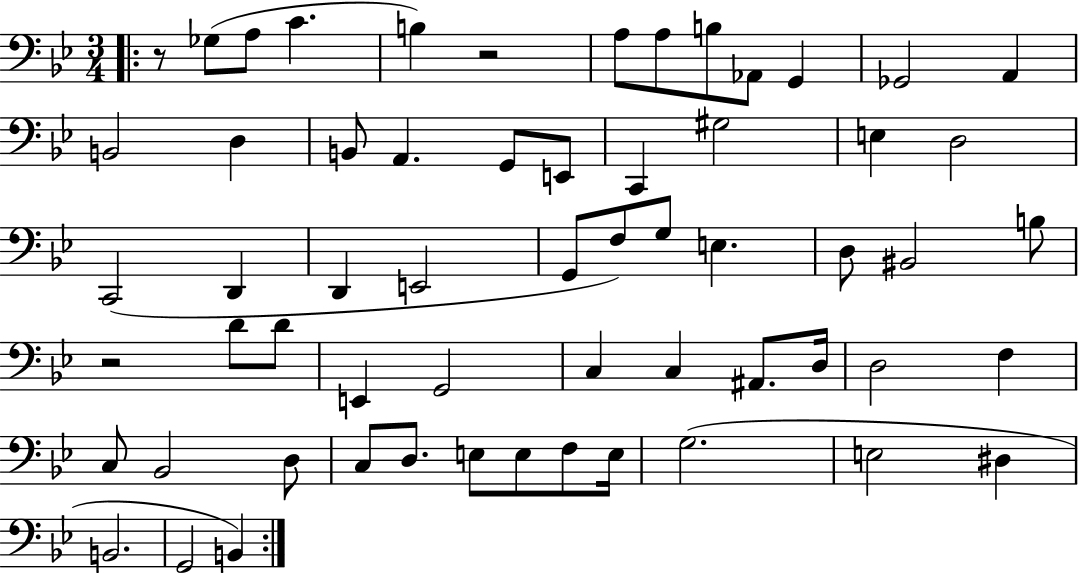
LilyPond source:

{
  \clef bass
  \numericTimeSignature
  \time 3/4
  \key bes \major
  \repeat volta 2 { \bar ".|:" r8 ges8( a8 c'4. | b4) r2 | a8 a8 b8 aes,8 g,4 | ges,2 a,4 | \break b,2 d4 | b,8 a,4. g,8 e,8 | c,4 gis2 | e4 d2 | \break c,2( d,4 | d,4 e,2 | g,8 f8) g8 e4. | d8 bis,2 b8 | \break r2 d'8 d'8 | e,4 g,2 | c4 c4 ais,8. d16 | d2 f4 | \break c8 bes,2 d8 | c8 d8. e8 e8 f8 e16 | g2.( | e2 dis4 | \break b,2. | g,2 b,4) | }
}